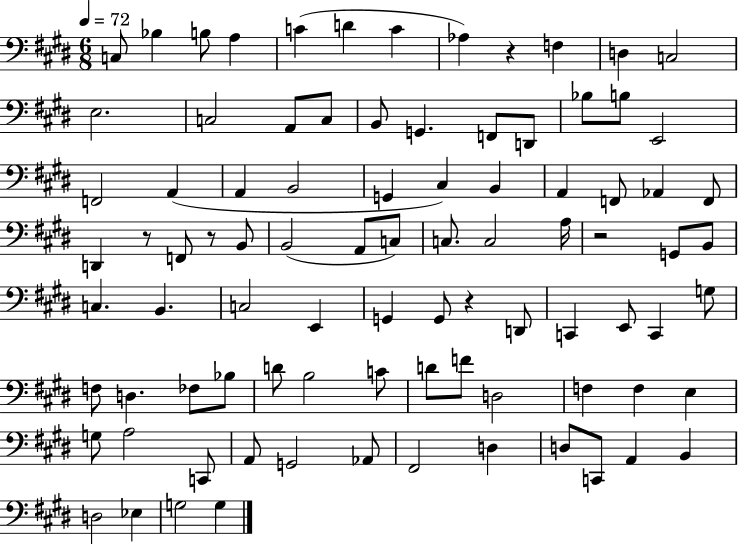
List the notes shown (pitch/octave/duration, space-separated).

C3/e Bb3/q B3/e A3/q C4/q D4/q C4/q Ab3/q R/q F3/q D3/q C3/h E3/h. C3/h A2/e C3/e B2/e G2/q. F2/e D2/e Bb3/e B3/e E2/h F2/h A2/q A2/q B2/h G2/q C#3/q B2/q A2/q F2/e Ab2/q F2/e D2/q R/e F2/e R/e B2/e B2/h A2/e C3/e C3/e. C3/h A3/s R/h G2/e B2/e C3/q. B2/q. C3/h E2/q G2/q G2/e R/q D2/e C2/q E2/e C2/q G3/e F3/e D3/q. Fb3/e Bb3/e D4/e B3/h C4/e D4/e F4/e D3/h F3/q F3/q E3/q G3/e A3/h C2/e A2/e G2/h Ab2/e F#2/h D3/q D3/e C2/e A2/q B2/q D3/h Eb3/q G3/h G3/q